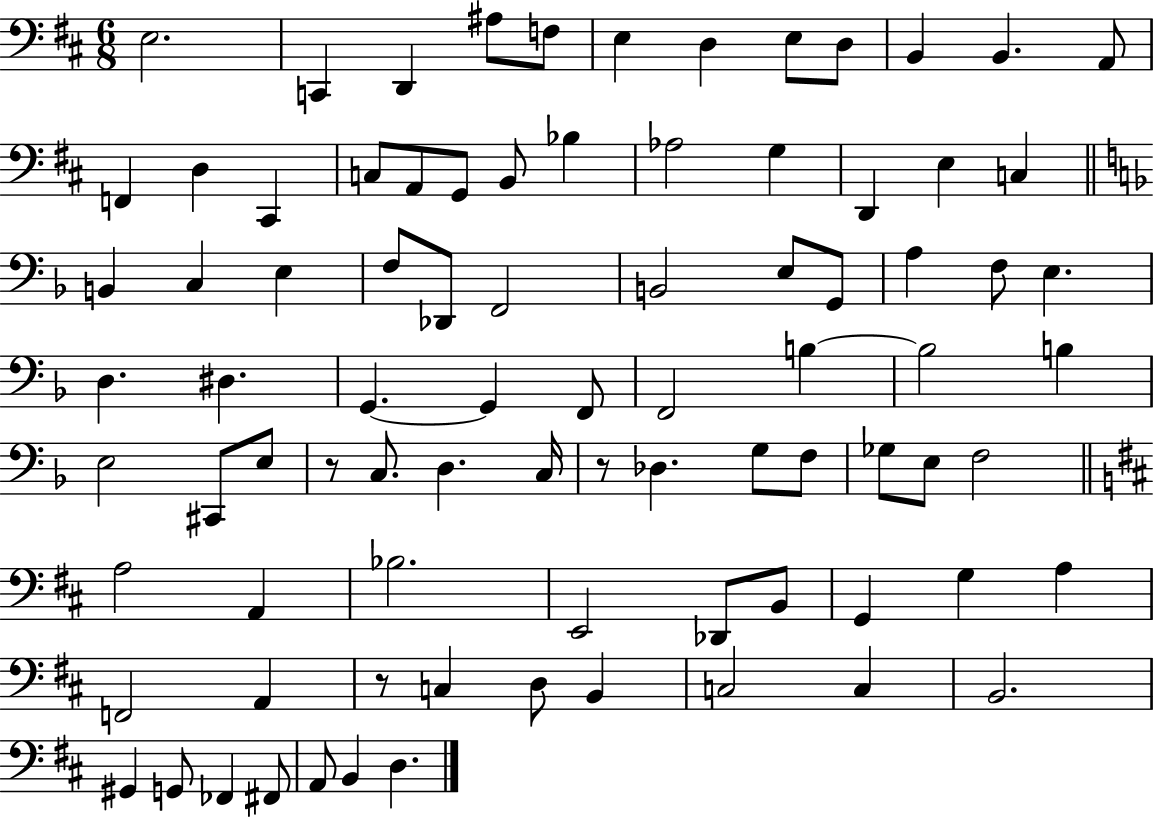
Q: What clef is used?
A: bass